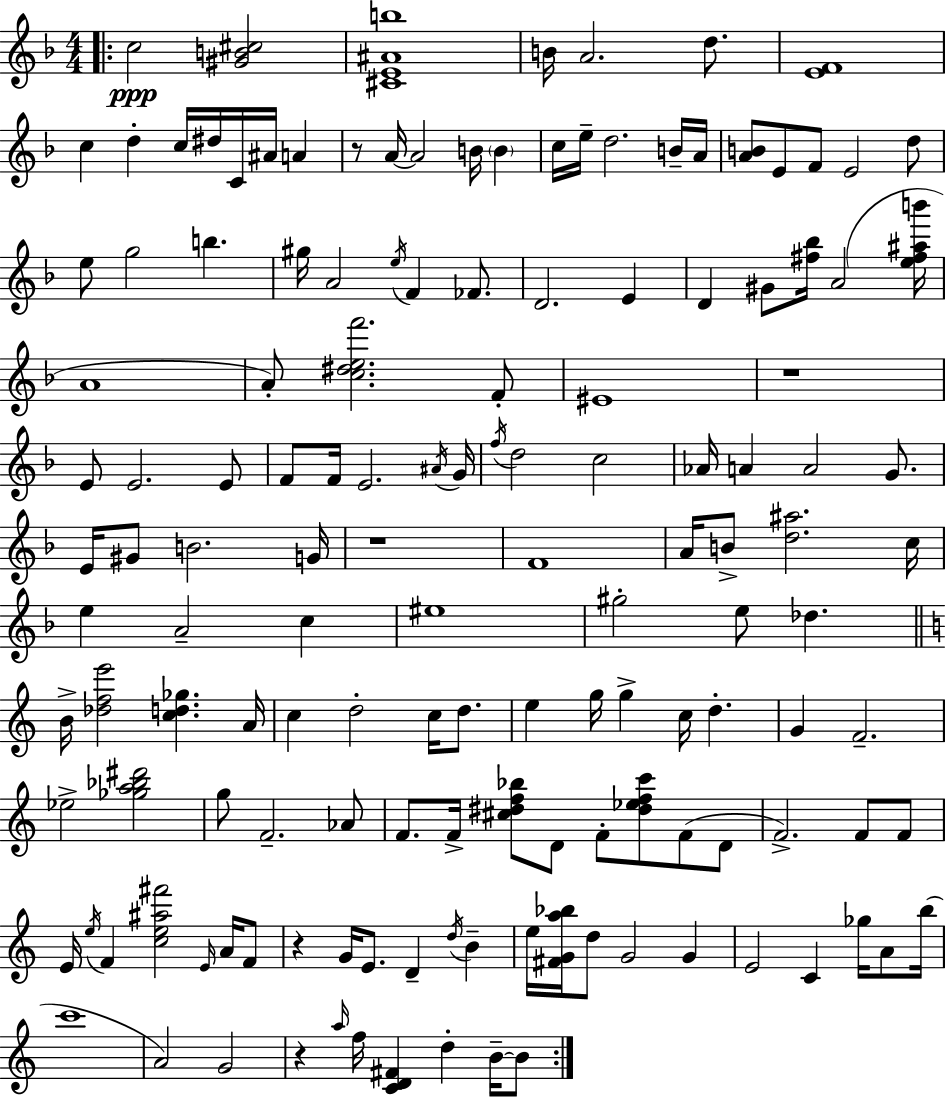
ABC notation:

X:1
T:
M:4/4
L:1/8
K:F
|: !ppp!c4 [^G=B^c]4 | [^CE^A=b]8 | =B/2 A6 d3/2 | [EF]8 |
c2 .d2 c/2 ^d/2 C/2 ^A/2 =A2 | z A/2- A4 =B/2 =B2 | c/2 !tenuto!e/2 d6 !tenuto!=B/2 A/2 | [A=B] E F E4 d |
e g4 =b3 | ^g/2 A4 {/e/2} F2 _F3/2 | D6 E2 | D2 ^G [^fb]/2 (A4 [e^f^a=b']/2 |
A8 | .A) [c^def']6 .F | ^E8 | z8 |
E E6 E | F F/2 E6 {/^A/2} G/2 | {/f/2} d4 c4 | _A/2 =A2 =A4 G3/2 |
E/2 ^G =B6 =G/2 | z8 | F8 | A/2 !accent!=B [d^a]6 c/2 |
e2 !tenuto!A4 c2 | ^e8 | .^g4 e _d3 ||
K:C
!accent!B/2 [_dfe']4 [c=d_g]3 A/2 | c2 .d4 c/2 d3/2 | e2 g/2 !accent!g2 c/2 .d3 | G2 !tenuto!F6 |
!accent!_e4 [_ga_b^d']4 | g !tenuto!F6 _A | F3/2 !accent!F/2 [^c^df_b] =D .F [^d_ef=c'] (F =D | !accent!F6) F F |
E/2 {/e/2} F2 [ce^a^f']4 {E/2} =A/2 =F | z2 G/2 E3/2 !tenuto!D2 {/d/2} !tenuto!B2 | e/2 [^FGa_b]/2 d G4 G2 | E4 C2 _g/2 A (b/2 |
c'8 | A4) G4 | z2 {a/2} f/2 [CD^F]2 .d2 !tenuto!B/2- B :|